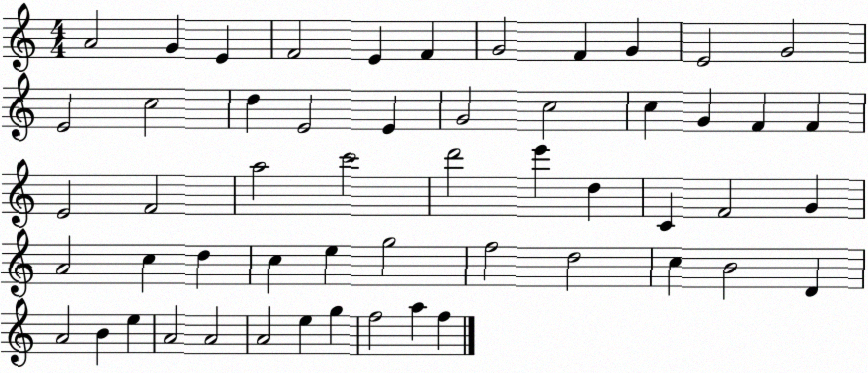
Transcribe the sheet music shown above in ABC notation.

X:1
T:
M:4/4
L:1/8
K:C
A4 G2 E2 | F4 E2 F2 | G4 F2 G2 | E4 G4 |
E4 c4 | d2 E4 E2 | G4 c4 | c2 G2 F2 F2 |
E4 F4 | a4 c'4 | d'4 e'2 d2 | C2 F4 G2 |
A4 c2 d2 | c2 e2 g4 | f4 d4 | c2 B4 D2 |
A4 B2 e2 | A4 A4 | A4 e2 g2 | f4 a2 f2 |]